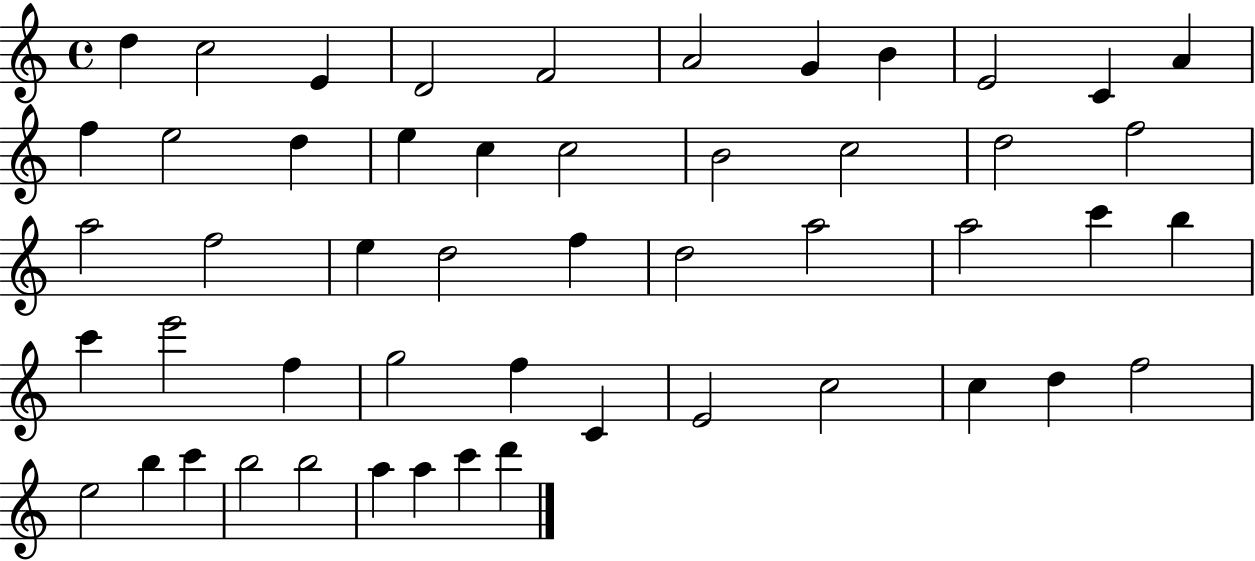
{
  \clef treble
  \time 4/4
  \defaultTimeSignature
  \key c \major
  d''4 c''2 e'4 | d'2 f'2 | a'2 g'4 b'4 | e'2 c'4 a'4 | \break f''4 e''2 d''4 | e''4 c''4 c''2 | b'2 c''2 | d''2 f''2 | \break a''2 f''2 | e''4 d''2 f''4 | d''2 a''2 | a''2 c'''4 b''4 | \break c'''4 e'''2 f''4 | g''2 f''4 c'4 | e'2 c''2 | c''4 d''4 f''2 | \break e''2 b''4 c'''4 | b''2 b''2 | a''4 a''4 c'''4 d'''4 | \bar "|."
}